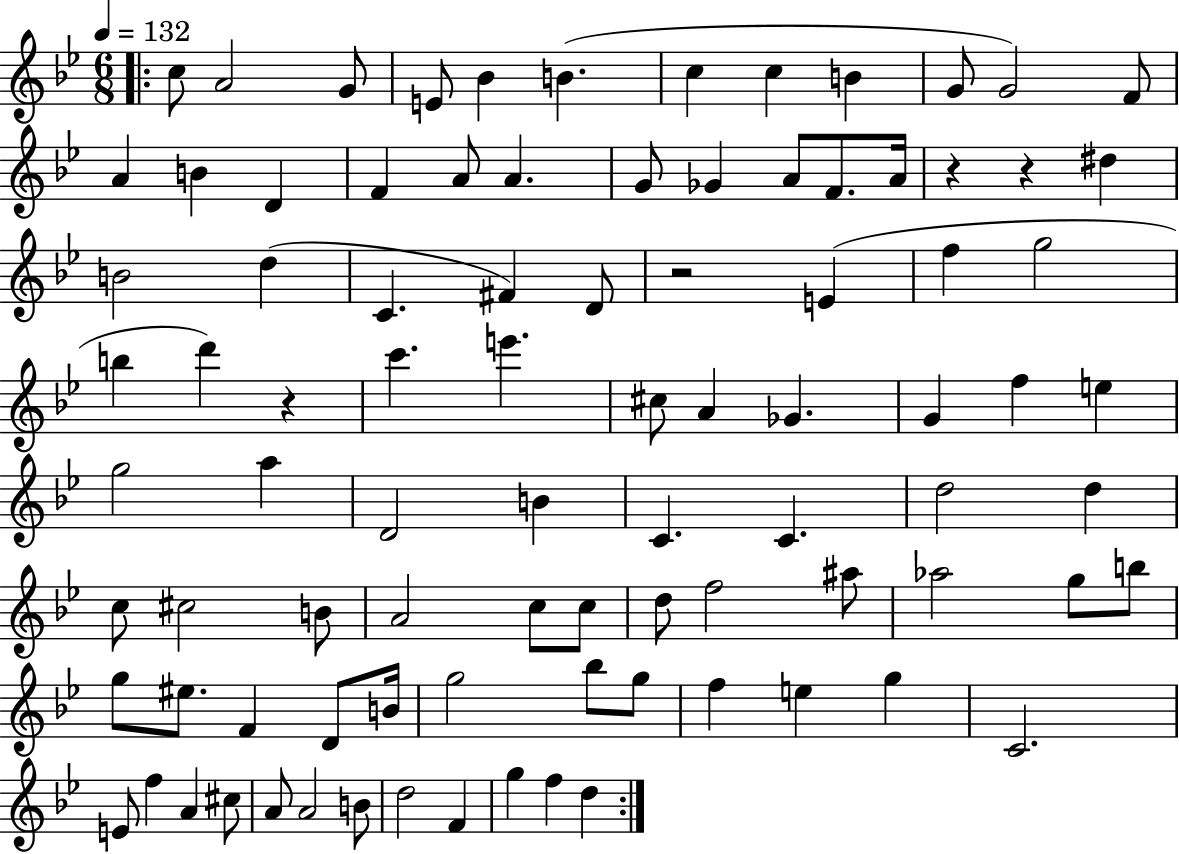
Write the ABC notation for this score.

X:1
T:
M:6/8
L:1/8
Q:1/4=132
K:Bb
|: c A4 G | =E B2 (=B3 | c2 c2 =B2 | G G4) F |
A2 =B2 D2 | F2 A A3 | G _G2 A F3/2 A/2 | z2 z2 ^d2 |
=B4 (d2 | C3 ^F2) D | z4 (=E2 | f2 g4 |
=b2 d'2) z2 | c'3 =e'3 | ^c A2 _G3 | G2 f2 =e2 |
g4 a2 | D4 =B2 | C3 C3 | d4 d2 |
c ^c4 =B | A4 c c | d f4 ^a | _a4 g =b |
g ^e3/2 F2 D =B/2 | g4 b g | f2 =e2 g2 | C6 |
=E f2 A2 ^c | A A4 =B | d4 F2 | g2 f2 d2 :|